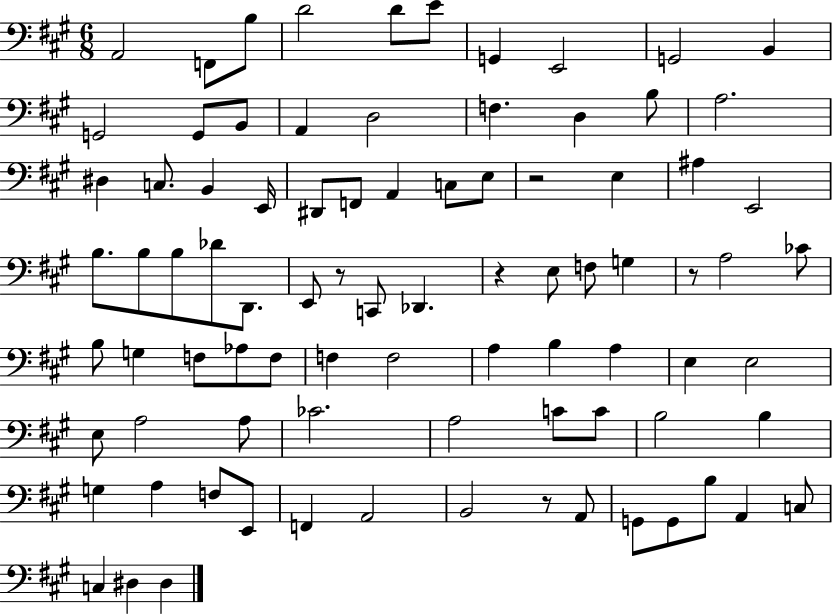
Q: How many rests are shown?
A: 5